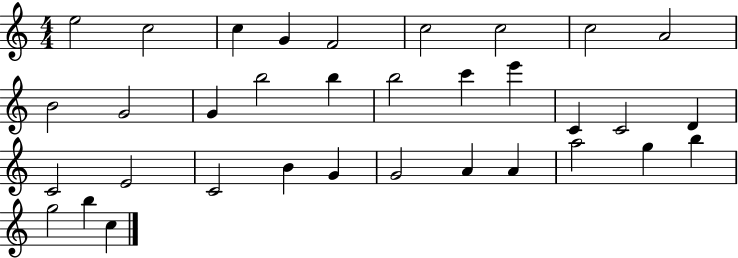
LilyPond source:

{
  \clef treble
  \numericTimeSignature
  \time 4/4
  \key c \major
  e''2 c''2 | c''4 g'4 f'2 | c''2 c''2 | c''2 a'2 | \break b'2 g'2 | g'4 b''2 b''4 | b''2 c'''4 e'''4 | c'4 c'2 d'4 | \break c'2 e'2 | c'2 b'4 g'4 | g'2 a'4 a'4 | a''2 g''4 b''4 | \break g''2 b''4 c''4 | \bar "|."
}